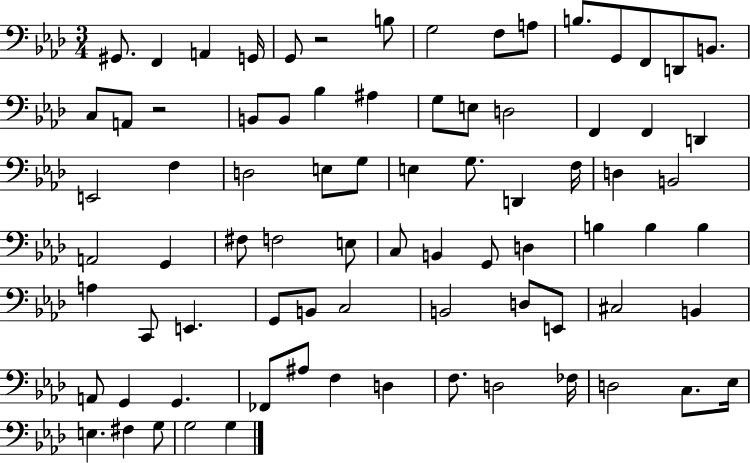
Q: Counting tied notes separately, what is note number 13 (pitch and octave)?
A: D2